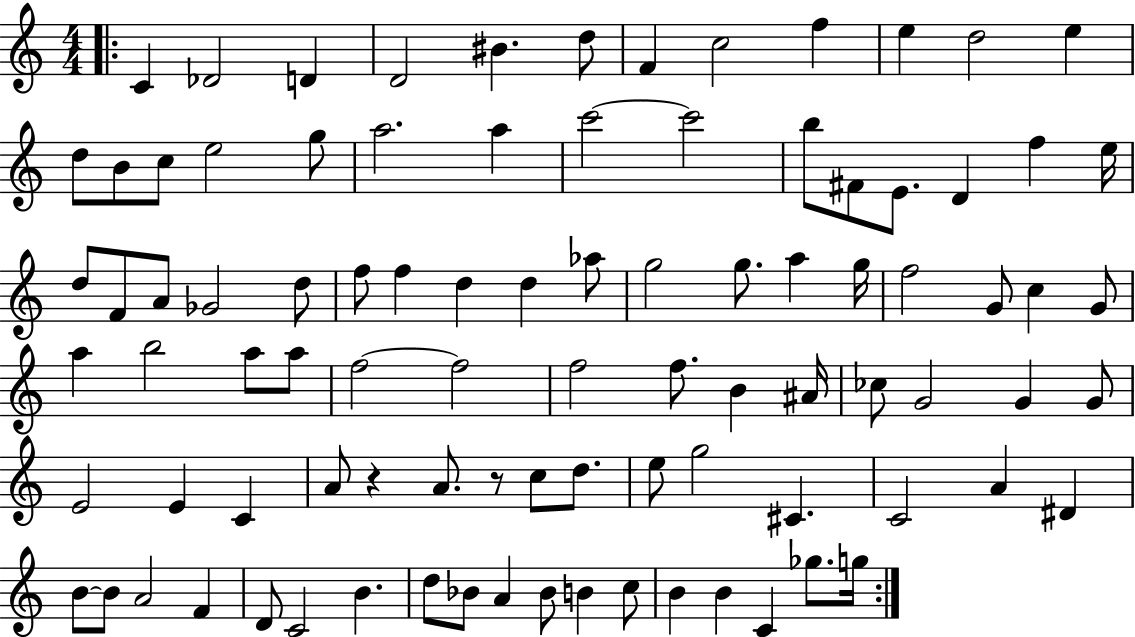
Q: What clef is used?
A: treble